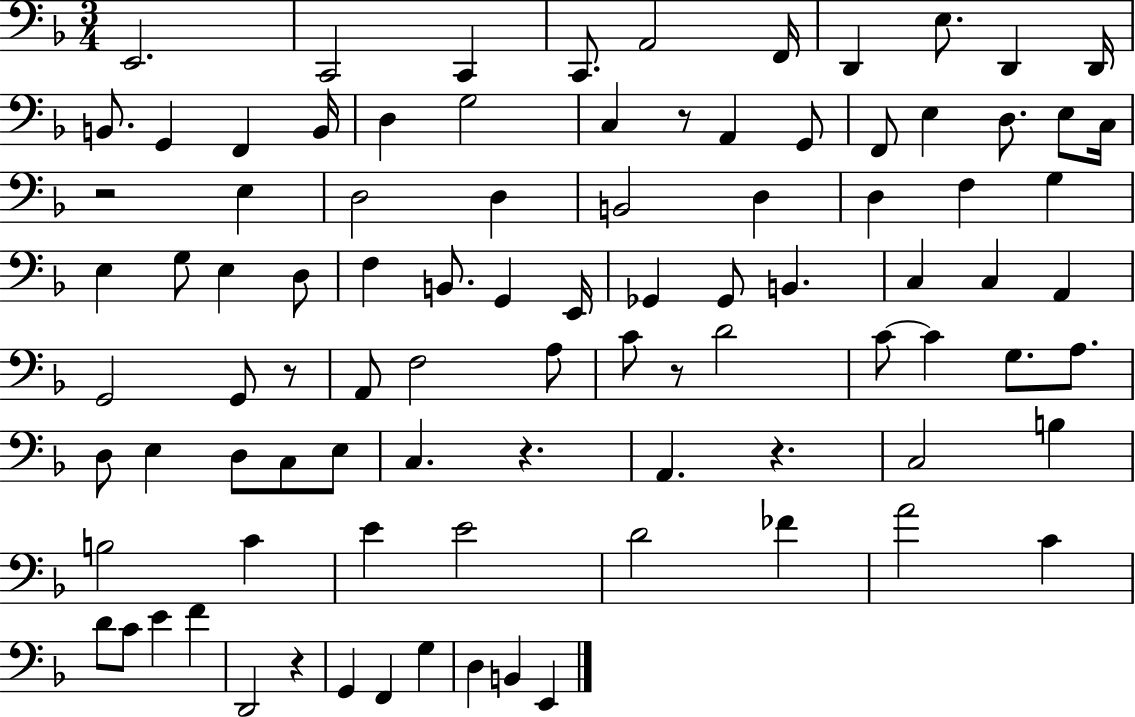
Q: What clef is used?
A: bass